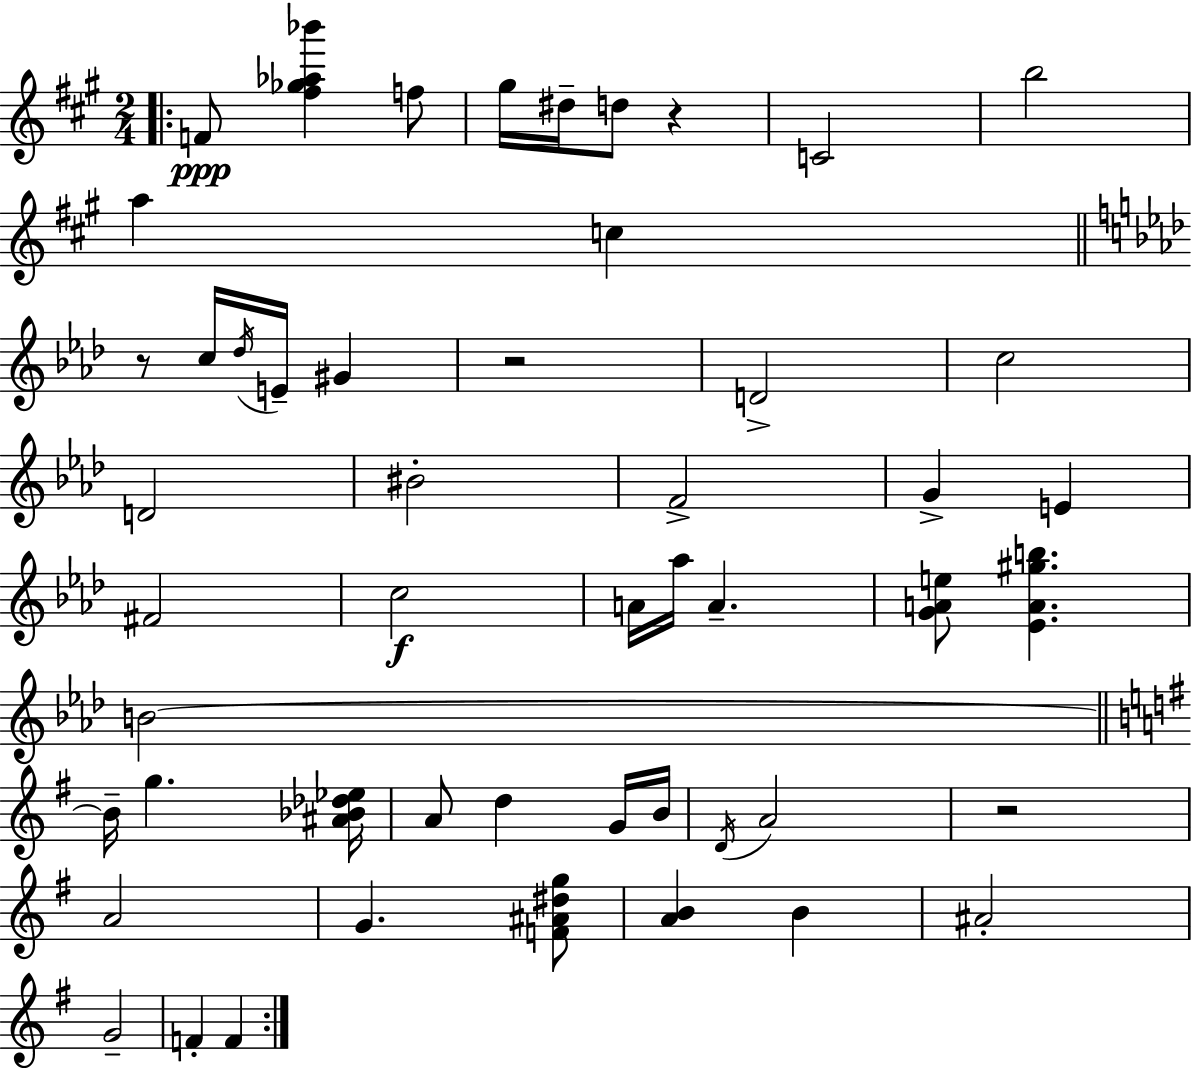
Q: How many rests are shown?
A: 4